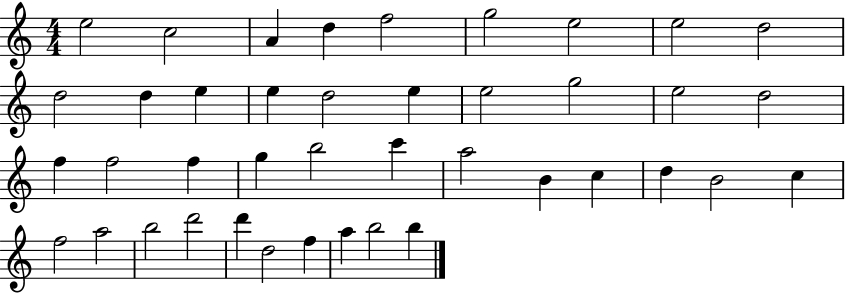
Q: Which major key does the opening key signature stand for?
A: C major